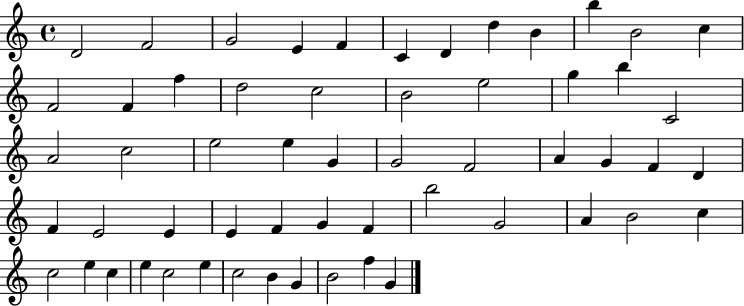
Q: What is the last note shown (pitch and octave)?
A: G4